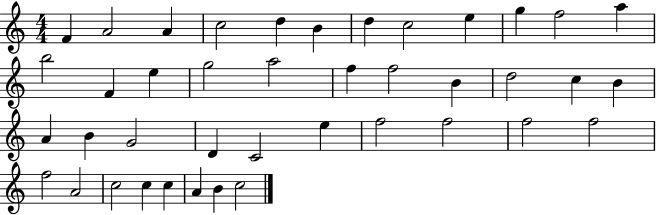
F4/q A4/h A4/q C5/h D5/q B4/q D5/q C5/h E5/q G5/q F5/h A5/q B5/h F4/q E5/q G5/h A5/h F5/q F5/h B4/q D5/h C5/q B4/q A4/q B4/q G4/h D4/q C4/h E5/q F5/h F5/h F5/h F5/h F5/h A4/h C5/h C5/q C5/q A4/q B4/q C5/h